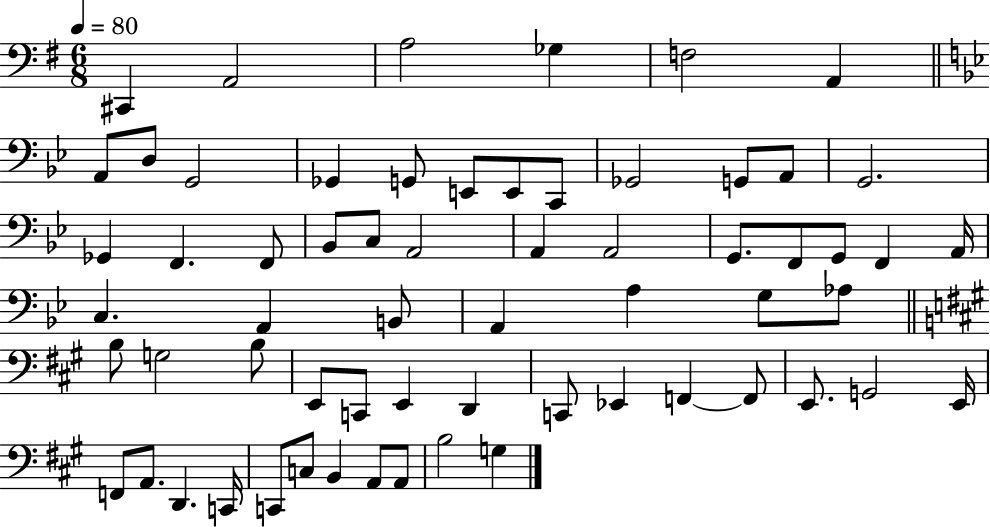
{
  \clef bass
  \numericTimeSignature
  \time 6/8
  \key g \major
  \tempo 4 = 80
  cis,4 a,2 | a2 ges4 | f2 a,4 | \bar "||" \break \key bes \major a,8 d8 g,2 | ges,4 g,8 e,8 e,8 c,8 | ges,2 g,8 a,8 | g,2. | \break ges,4 f,4. f,8 | bes,8 c8 a,2 | a,4 a,2 | g,8. f,8 g,8 f,4 a,16 | \break c4. a,4 b,8 | a,4 a4 g8 aes8 | \bar "||" \break \key a \major b8 g2 b8 | e,8 c,8 e,4 d,4 | c,8 ees,4 f,4~ f,8 | e,8. g,2 e,16 | \break f,8 a,8. d,4. c,16 | c,8 c8 b,4 a,8 a,8 | b2 g4 | \bar "|."
}